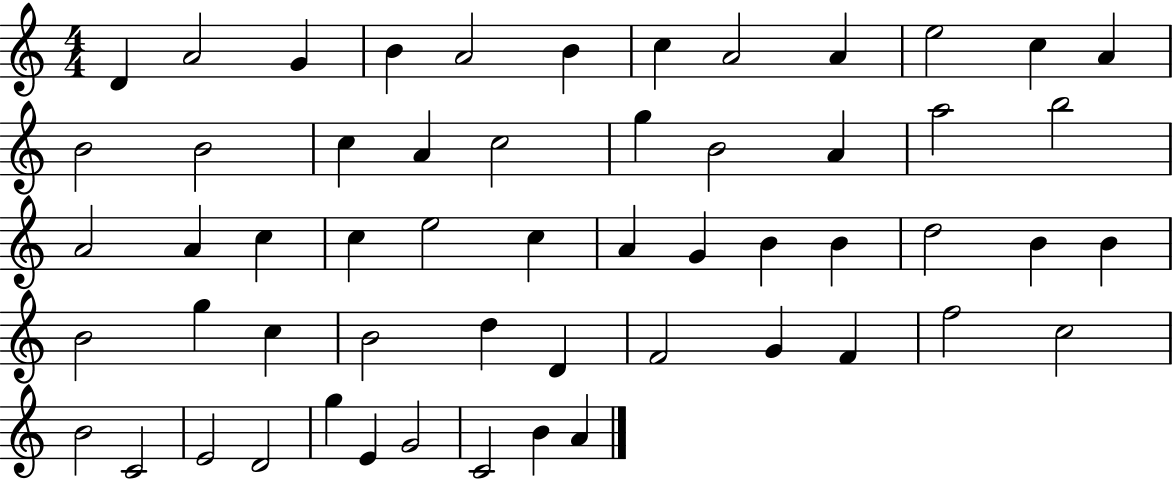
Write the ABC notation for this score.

X:1
T:
M:4/4
L:1/8
K:C
D2 A4 G2 | B2 A4 B2 | c2 A4 A2 | e4 c2 A2 |
B4 B4 | c2 A2 c4 | g2 B4 A2 | a4 b4 |
A4 A2 c2 | c2 e4 c2 | A2 G2 B2 B2 | d4 B2 B2 |
B4 g2 c2 | B4 d2 D2 | F4 G2 F2 | f4 c4 |
B4 C4 | E4 D4 | g2 E2 G4 | C4 B2 A2 |]